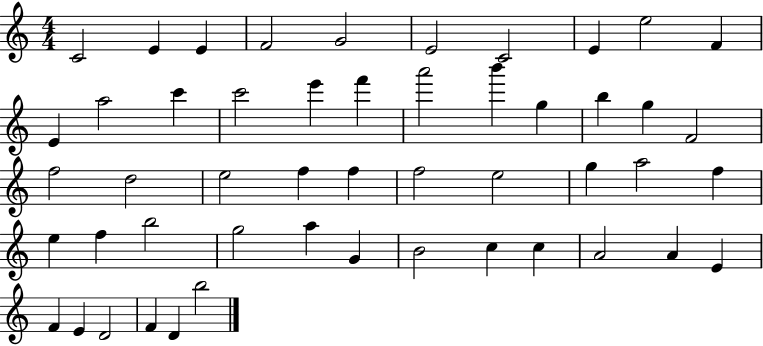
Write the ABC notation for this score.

X:1
T:
M:4/4
L:1/8
K:C
C4 E2 E2 | F4 G4 | E4 C4 | E2 e4 F2 |
E2 a4 c'2 | c'4 e'2 f'2 | a'4 b'2 g2 | b2 g2 F4 |
f4 d4 | e4 f2 f2 | f4 e4 | g2 a4 f2 |
e2 f2 b4 | g4 a2 G2 | B4 c2 c2 | A4 A2 E2 |
F2 E2 D4 | F2 D2 b4 |]